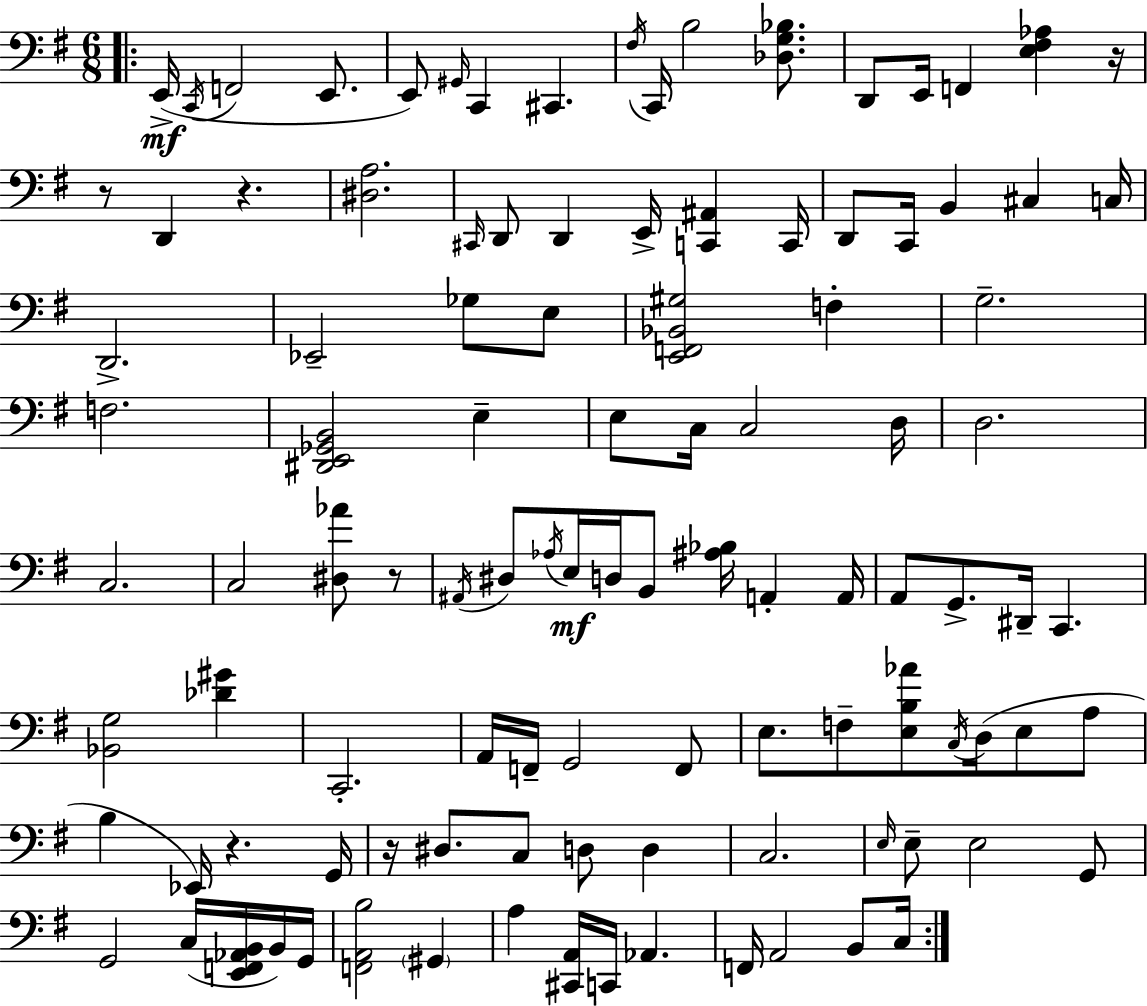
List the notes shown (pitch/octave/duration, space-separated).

E2/s {C2/s} F2/h E2/e. E2/e {G#2/s} C2/q C#2/q. {F#3/s} C2/s B3/h [Db3,G3,Bb3]/e. D2/e E2/s F2/q [E3,F#3,Ab3]/q R/s R/e D2/q R/q. [D#3,A3]/h. {C#2/s} D2/e D2/q E2/s [C2,A#2]/q C2/s D2/e C2/s B2/q C#3/q C3/s D2/h. Eb2/h Gb3/e E3/e [E2,F2,Bb2,G#3]/h F3/q G3/h. F3/h. [D#2,E2,Gb2,B2]/h E3/q E3/e C3/s C3/h D3/s D3/h. C3/h. C3/h [D#3,Ab4]/e R/e {A#2/s} D#3/e {Ab3/s} E3/s D3/s B2/e [A#3,Bb3]/s A2/q A2/s A2/e G2/e. D#2/s C2/q. [Bb2,G3]/h [Db4,G#4]/q C2/h. A2/s F2/s G2/h F2/e E3/e. F3/e [E3,B3,Ab4]/e {C3/s} D3/s E3/e A3/e B3/q Eb2/s R/q. G2/s R/s D#3/e. C3/e D3/e D3/q C3/h. {E3/s} E3/e E3/h G2/e G2/h C3/s [E2,F2,Ab2,B2]/s B2/s G2/s [F2,A2,B3]/h G#2/q A3/q [C#2,A2]/s C2/s Ab2/q. F2/s A2/h B2/e C3/s